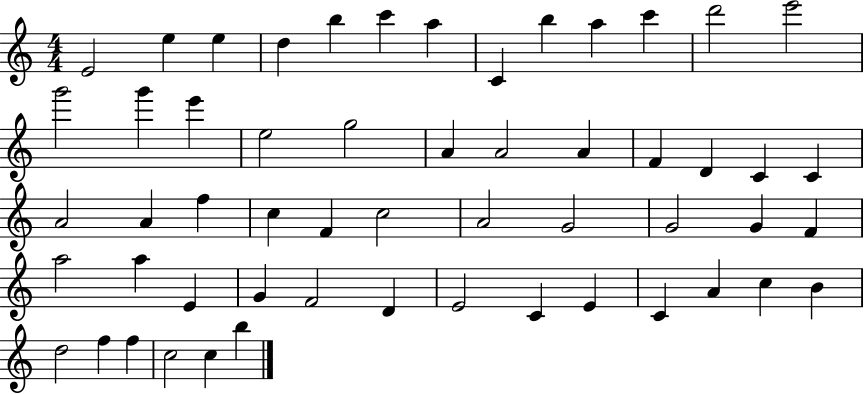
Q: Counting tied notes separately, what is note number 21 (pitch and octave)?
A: A4